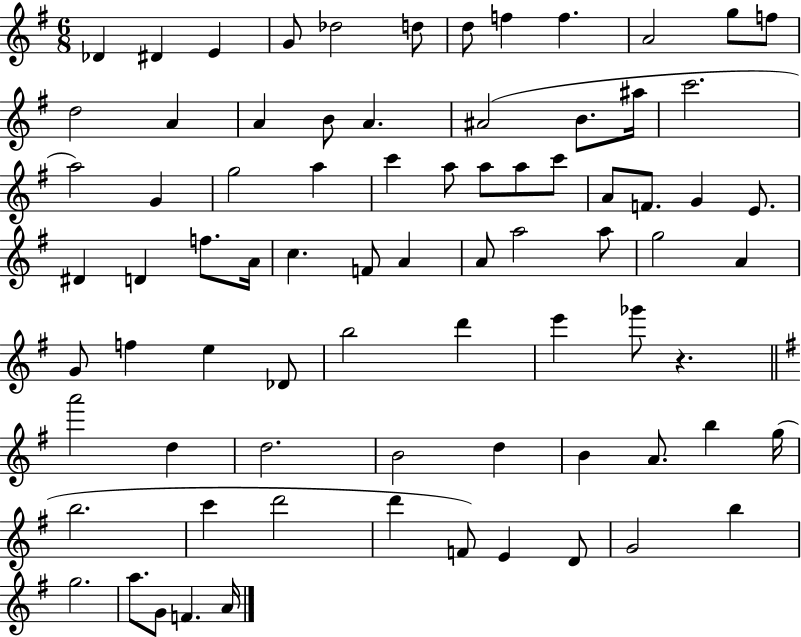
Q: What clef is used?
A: treble